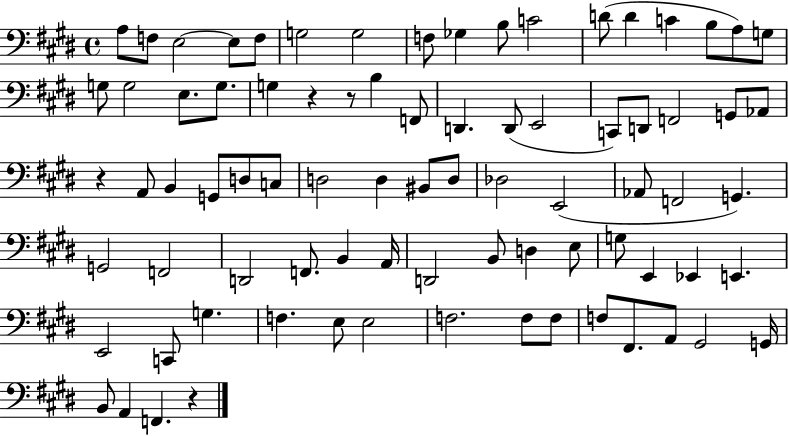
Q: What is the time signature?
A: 4/4